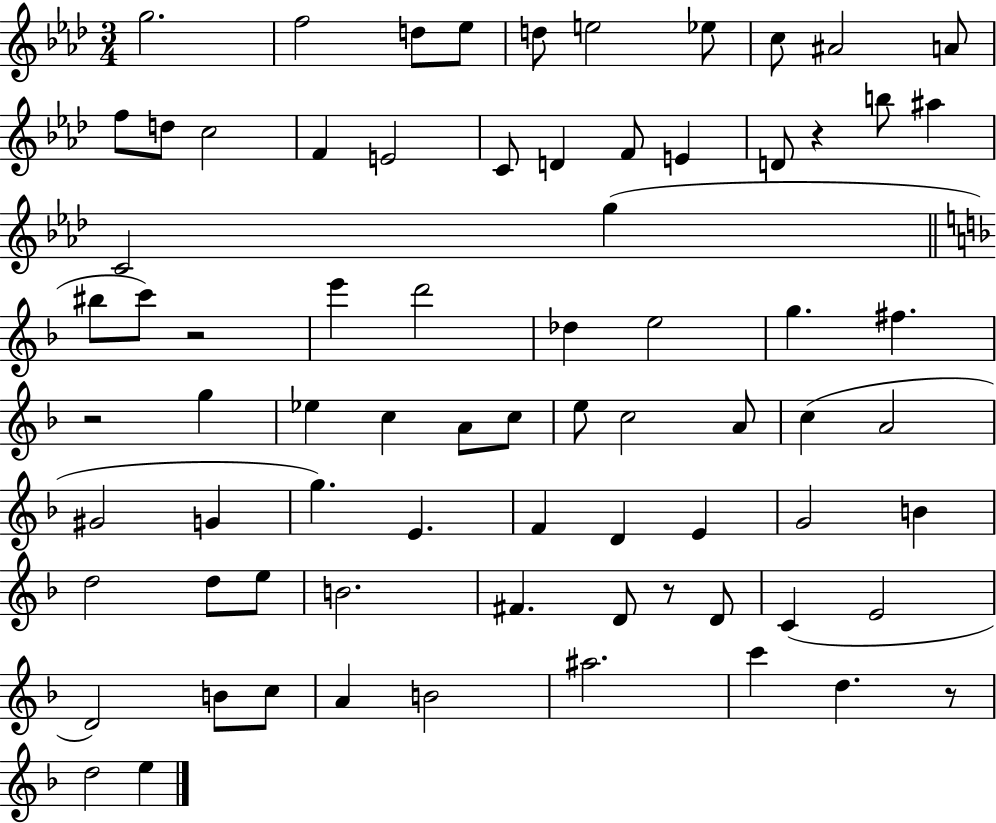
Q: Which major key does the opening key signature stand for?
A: Ab major